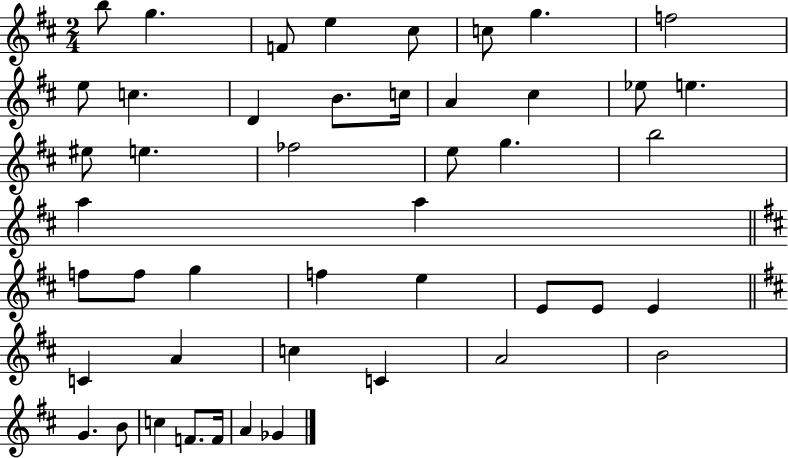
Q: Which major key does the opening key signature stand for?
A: D major